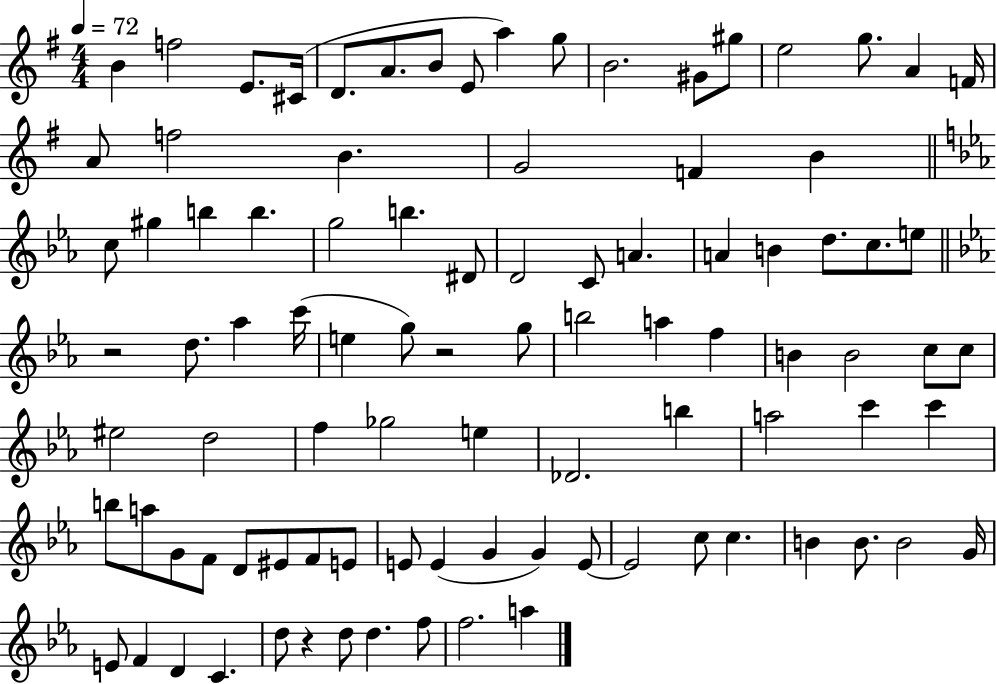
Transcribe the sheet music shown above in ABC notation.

X:1
T:
M:4/4
L:1/8
Q:1/4=72
K:G
B2 =f4 E3/2 (^C/2 | D3/2 A3/2 B E a2) g | B6 ^G ^g | e4 g3/2 A2 =F/2 |
A =f4 B3 | G4 =F2 B2 ||
K:Eb
c ^g2 =b2 =b3 | g4 =b3 ^D | D4 C =A3 | =A2 =B2 d3/2 c3/2 =e ||
K:Eb
z4 d3/2 a2 (c'/2 | =e2 g) z4 g | =b4 =a2 f2 | =B2 =B4 c c |
^e4 d4 | f2 _g4 =e2 | _D6 =b2 | =a4 c'2 c'2 |
=b =a G F D ^E F =E | =E (=E2 G2 G2) =E- | =E4 c c3 | =B2 =B3/2 =B4 G/2 |
=E F2 D2 C3 | d z2 d d3 f | f6 =a2 |]